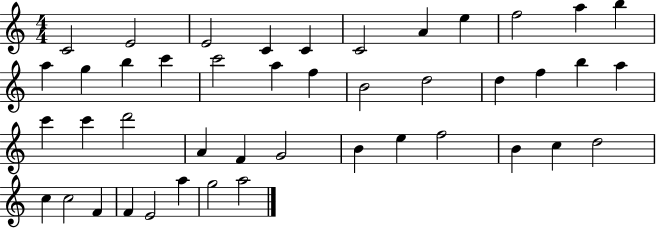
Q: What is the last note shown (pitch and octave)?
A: A5